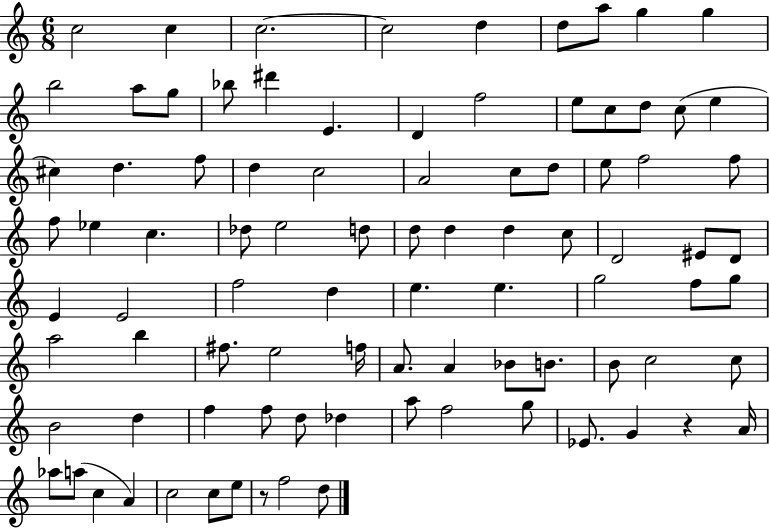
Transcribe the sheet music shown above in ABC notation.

X:1
T:
M:6/8
L:1/8
K:C
c4 c2 | c6- | c4 d2 | d a g2 g2 |
b4 a g | _b ^d'2 E3 | D2 f4 | e c d (c e2 |
^c2) d3 f | d2 c4 | A4 c d | e f4 f |
f _e2 c3 | _d e4 =d | d d2 d2 c | D4 ^E D |
E2 E4 | f4 d2 | e3 e3 | g4 f g |
a4 b2 | ^f3/2 e4 =f/2 | A3/2 A2 _B =B3/2 | B c4 c |
B4 d2 | f2 f d _d2 | a f4 g | _E3/2 G2 z2 A/2 |
_a (=a c2 =A2) | c4 c e | z f4 d |]